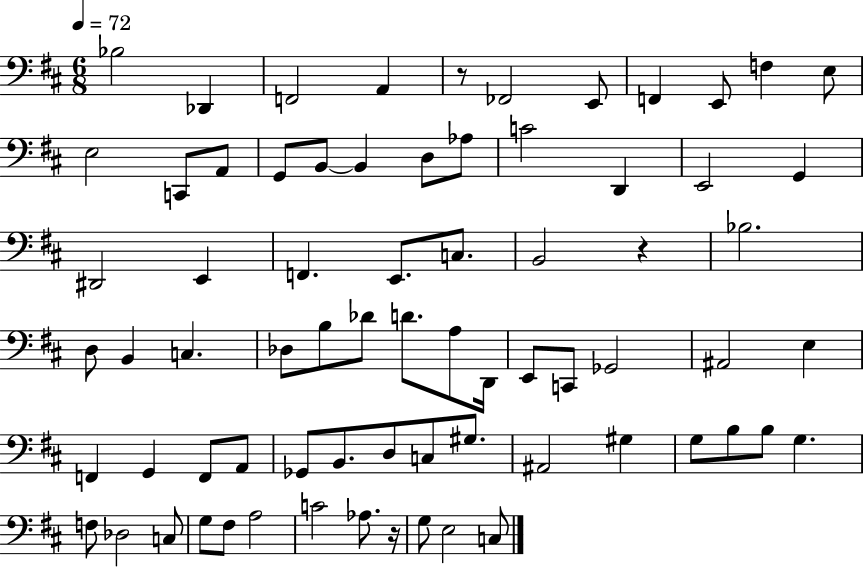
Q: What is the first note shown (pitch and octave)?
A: Bb3